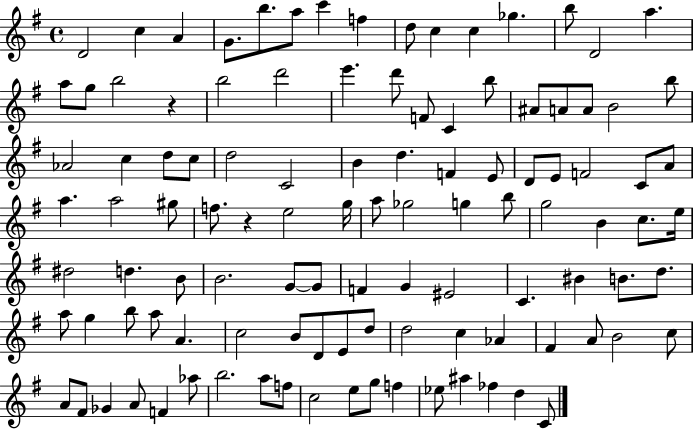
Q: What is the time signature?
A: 4/4